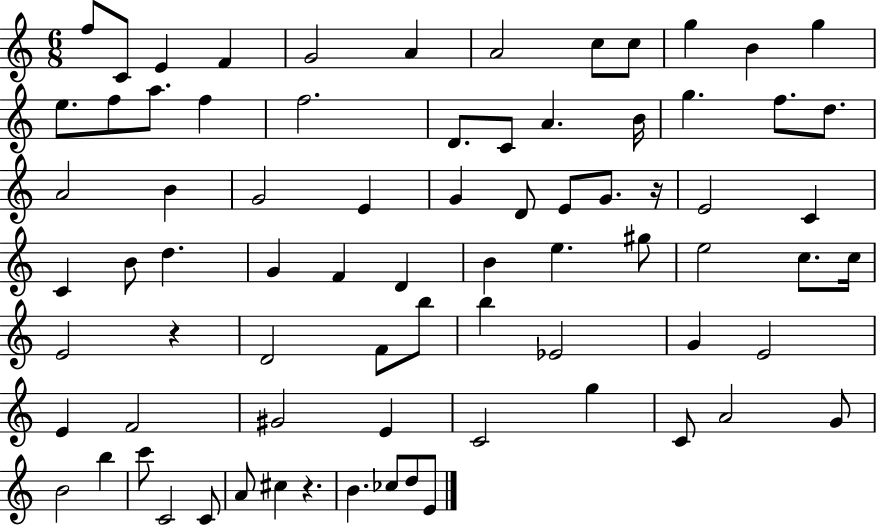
F5/e C4/e E4/q F4/q G4/h A4/q A4/h C5/e C5/e G5/q B4/q G5/q E5/e. F5/e A5/e. F5/q F5/h. D4/e. C4/e A4/q. B4/s G5/q. F5/e. D5/e. A4/h B4/q G4/h E4/q G4/q D4/e E4/e G4/e. R/s E4/h C4/q C4/q B4/e D5/q. G4/q F4/q D4/q B4/q E5/q. G#5/e E5/h C5/e. C5/s E4/h R/q D4/h F4/e B5/e B5/q Eb4/h G4/q E4/h E4/q F4/h G#4/h E4/q C4/h G5/q C4/e A4/h G4/e B4/h B5/q C6/e C4/h C4/e A4/e C#5/q R/q. B4/q. Cb5/e D5/e E4/e